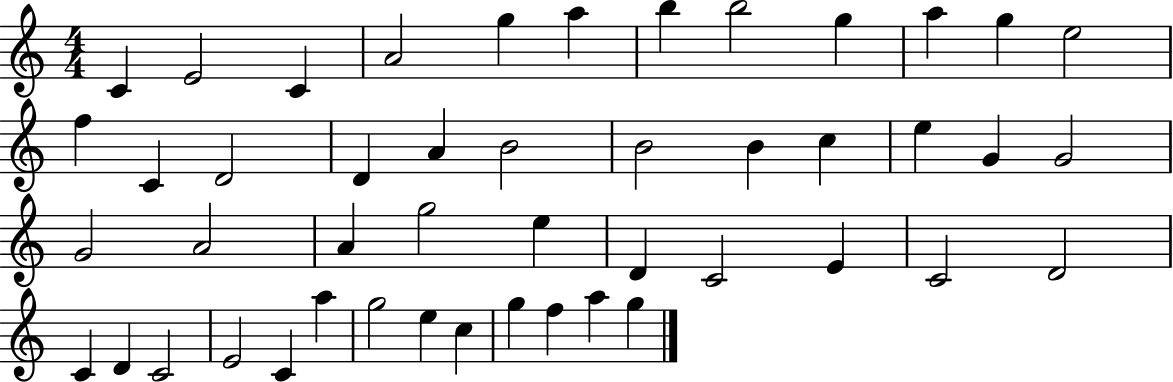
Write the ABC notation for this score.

X:1
T:
M:4/4
L:1/8
K:C
C2 E4 C2 | A4 g2 a2 | b2 b4 g2 | a2 g2 e4 |
f2 C2 D4 | D2 A2 B4 | B4 B2 c2 | e2 G2 G4 |
G4 A4 | A2 g4 e2 | D2 C4 E2 | C4 D4 |
C2 D2 C4 | E4 C2 a2 | g4 e2 c2 | g2 f2 a2 g2 |]